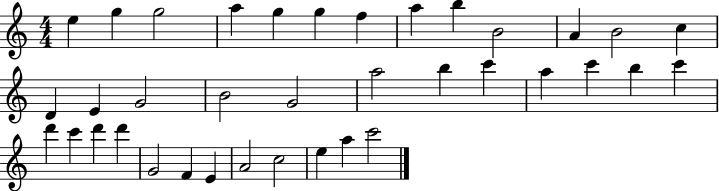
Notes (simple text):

E5/q G5/q G5/h A5/q G5/q G5/q F5/q A5/q B5/q B4/h A4/q B4/h C5/q D4/q E4/q G4/h B4/h G4/h A5/h B5/q C6/q A5/q C6/q B5/q C6/q D6/q C6/q D6/q D6/q G4/h F4/q E4/q A4/h C5/h E5/q A5/q C6/h